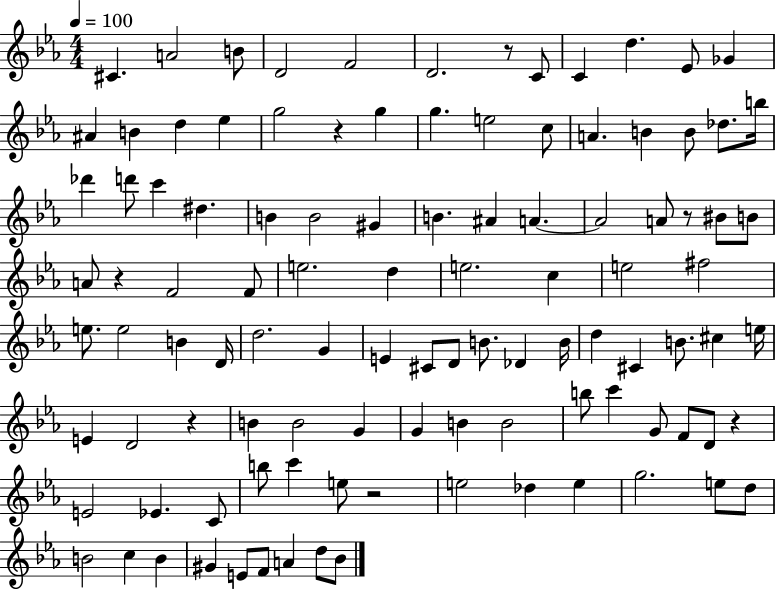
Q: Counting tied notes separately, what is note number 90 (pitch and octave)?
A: D5